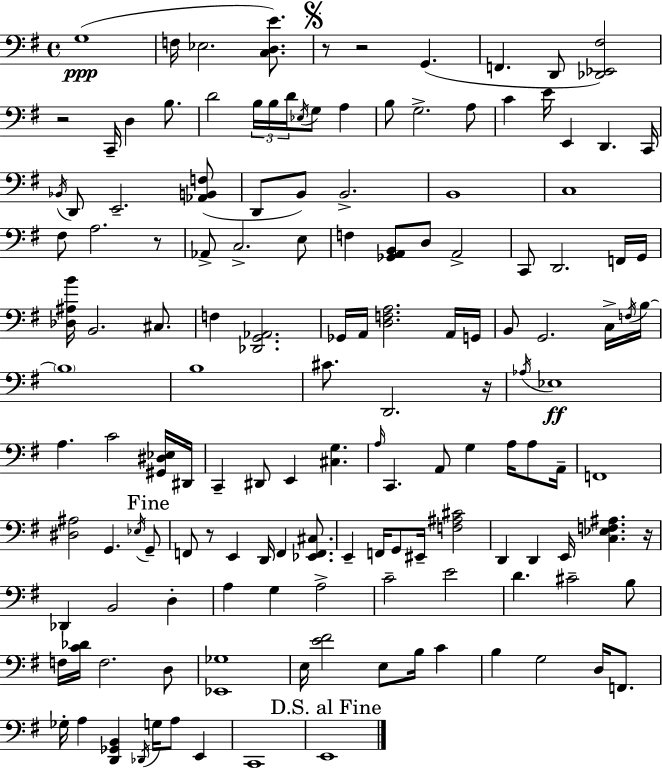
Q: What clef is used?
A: bass